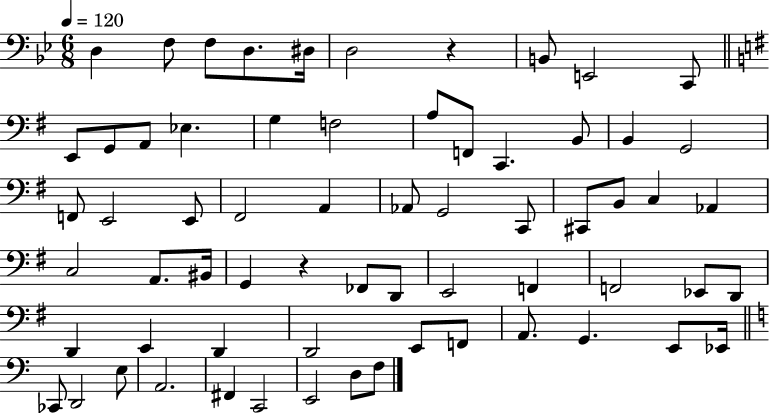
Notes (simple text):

D3/q F3/e F3/e D3/e. D#3/s D3/h R/q B2/e E2/h C2/e E2/e G2/e A2/e Eb3/q. G3/q F3/h A3/e F2/e C2/q. B2/e B2/q G2/h F2/e E2/h E2/e F#2/h A2/q Ab2/e G2/h C2/e C#2/e B2/e C3/q Ab2/q C3/h A2/e. B#2/s G2/q R/q Fb2/e D2/e E2/h F2/q F2/h Eb2/e D2/e D2/q E2/q D2/q D2/h E2/e F2/e A2/e. G2/q. E2/e Eb2/s Cb2/e D2/h E3/e A2/h. F#2/q C2/h E2/h D3/e F3/e